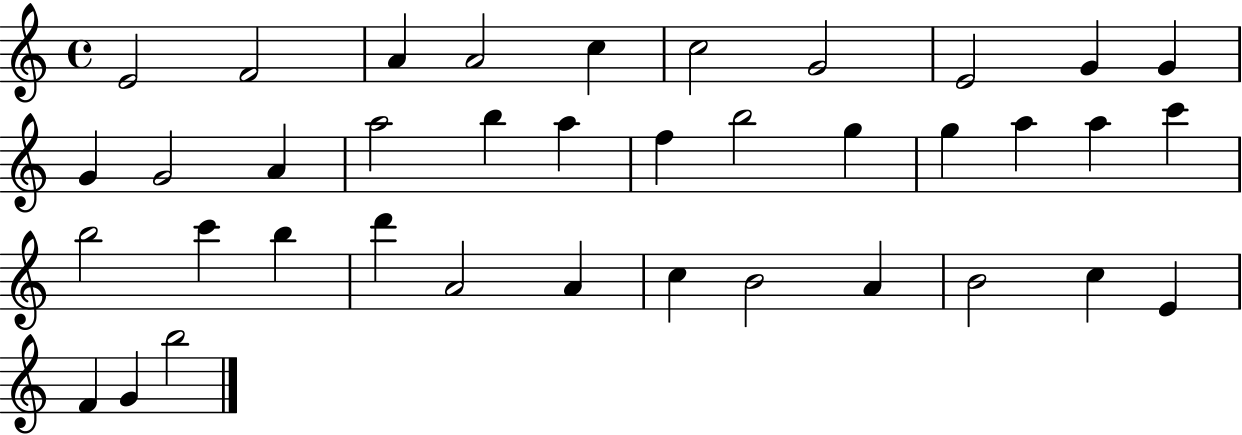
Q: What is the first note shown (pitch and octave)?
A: E4